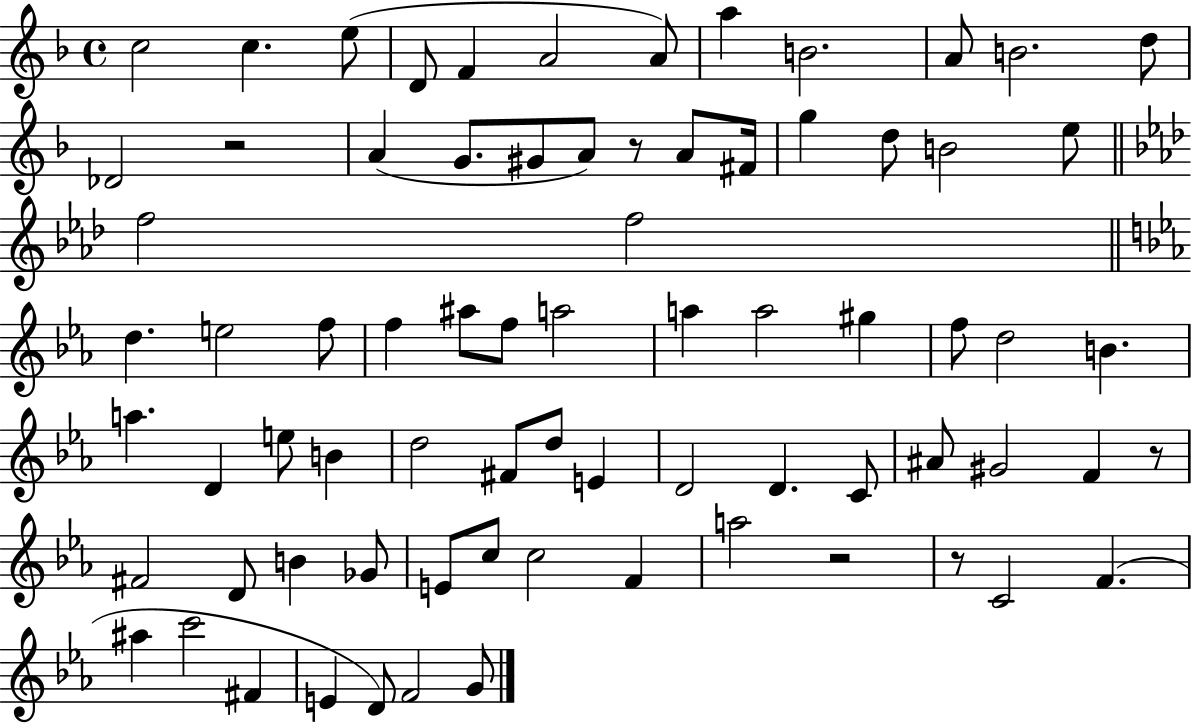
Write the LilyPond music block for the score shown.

{
  \clef treble
  \time 4/4
  \defaultTimeSignature
  \key f \major
  c''2 c''4. e''8( | d'8 f'4 a'2 a'8) | a''4 b'2. | a'8 b'2. d''8 | \break des'2 r2 | a'4( g'8. gis'8 a'8) r8 a'8 fis'16 | g''4 d''8 b'2 e''8 | \bar "||" \break \key aes \major f''2 f''2 | \bar "||" \break \key ees \major d''4. e''2 f''8 | f''4 ais''8 f''8 a''2 | a''4 a''2 gis''4 | f''8 d''2 b'4. | \break a''4. d'4 e''8 b'4 | d''2 fis'8 d''8 e'4 | d'2 d'4. c'8 | ais'8 gis'2 f'4 r8 | \break fis'2 d'8 b'4 ges'8 | e'8 c''8 c''2 f'4 | a''2 r2 | r8 c'2 f'4.( | \break ais''4 c'''2 fis'4 | e'4 d'8) f'2 g'8 | \bar "|."
}